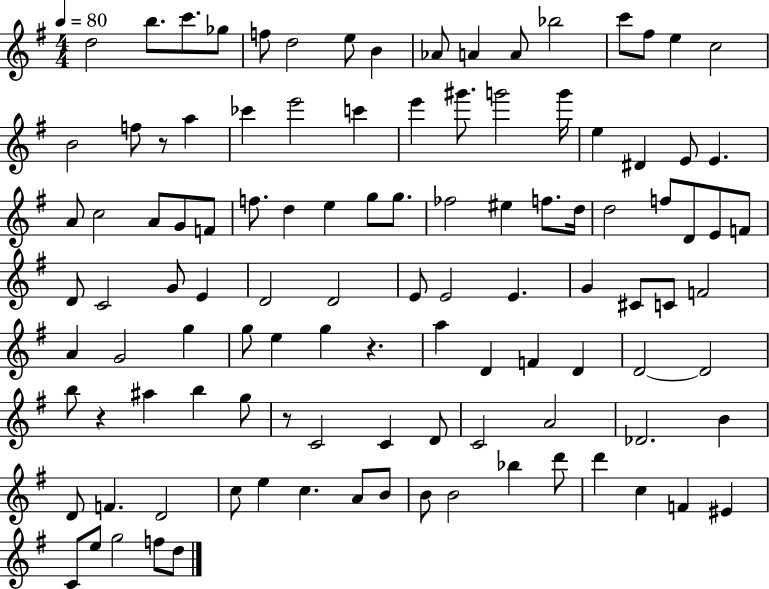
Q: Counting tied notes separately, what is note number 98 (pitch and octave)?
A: D6